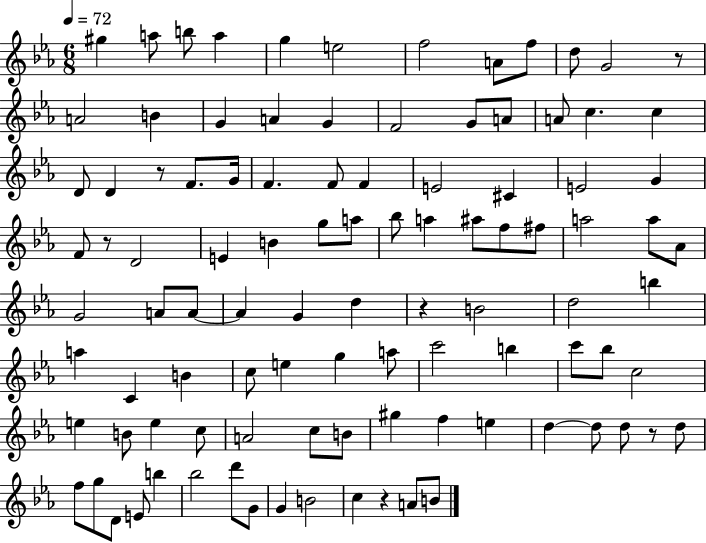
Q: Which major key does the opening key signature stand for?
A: Eb major